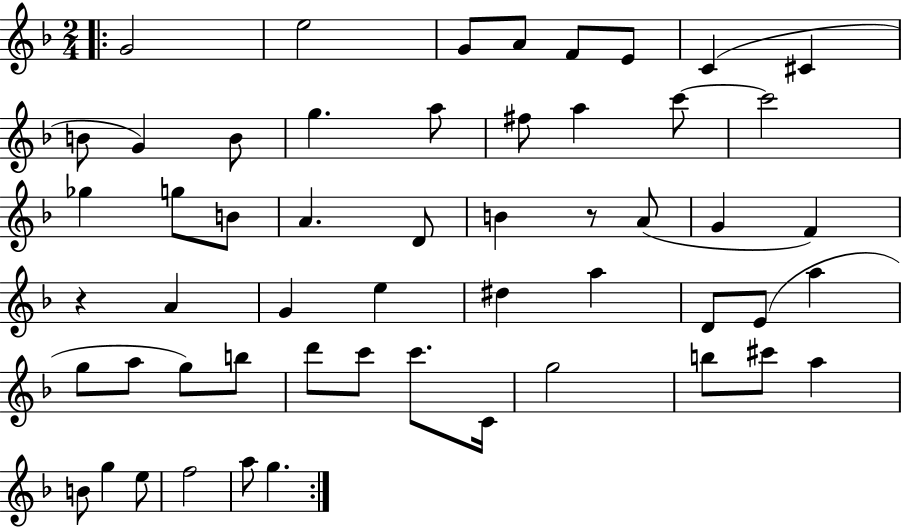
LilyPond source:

{
  \clef treble
  \numericTimeSignature
  \time 2/4
  \key f \major
  \repeat volta 2 { \bar ".|:" g'2 | e''2 | g'8 a'8 f'8 e'8 | c'4( cis'4 | \break b'8 g'4) b'8 | g''4. a''8 | fis''8 a''4 c'''8~ | c'''2 | \break ges''4 g''8 b'8 | a'4. d'8 | b'4 r8 a'8( | g'4 f'4) | \break r4 a'4 | g'4 e''4 | dis''4 a''4 | d'8 e'8( a''4 | \break g''8 a''8 g''8) b''8 | d'''8 c'''8 c'''8. c'16 | g''2 | b''8 cis'''8 a''4 | \break b'8 g''4 e''8 | f''2 | a''8 g''4. | }
}